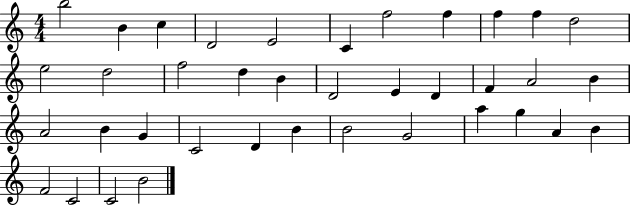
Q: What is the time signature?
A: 4/4